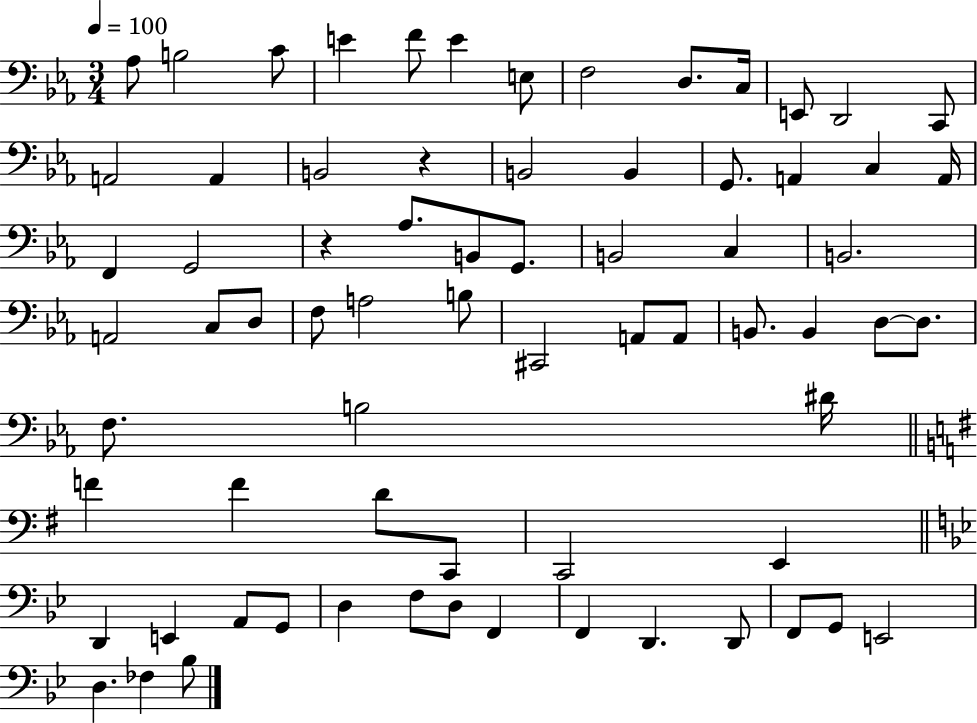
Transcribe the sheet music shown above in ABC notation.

X:1
T:
M:3/4
L:1/8
Q:1/4=100
K:Eb clef=bass
A, =B,4 C | =E2 F =E2 =E, | F,4 D,3/2 C,/2 | =E,, D,,4 C,, |
=A,,4 =A,,2 | =B,,4 z2 | =B,,4 =B,,2 | G,,3/2 =A,,2 C,2 =A,,/2 |
F,,2 G,,4 | z2 A,3/2 =B,, G,,3/2 | =B,,4 C,2 | =B,,6 |
=A,,4 C, D, | F, =A,4 =B, | ^C,,4 =A,, =A,, | =B,,3/2 =B,,2 D,- D,3/2 |
F,3/2 =B,4 ^D/2 ||
K:G clef=bass
=F2 =F2 D C,, | C,,4 E,,2 ||
K:Bb clef=bass
D,,2 =E,,2 A,, G,, | D,2 F, D, F,,2 | F,,2 D,,3 D,, | F,, G,, =E,,4 |
D,3 _F,2 B, |]